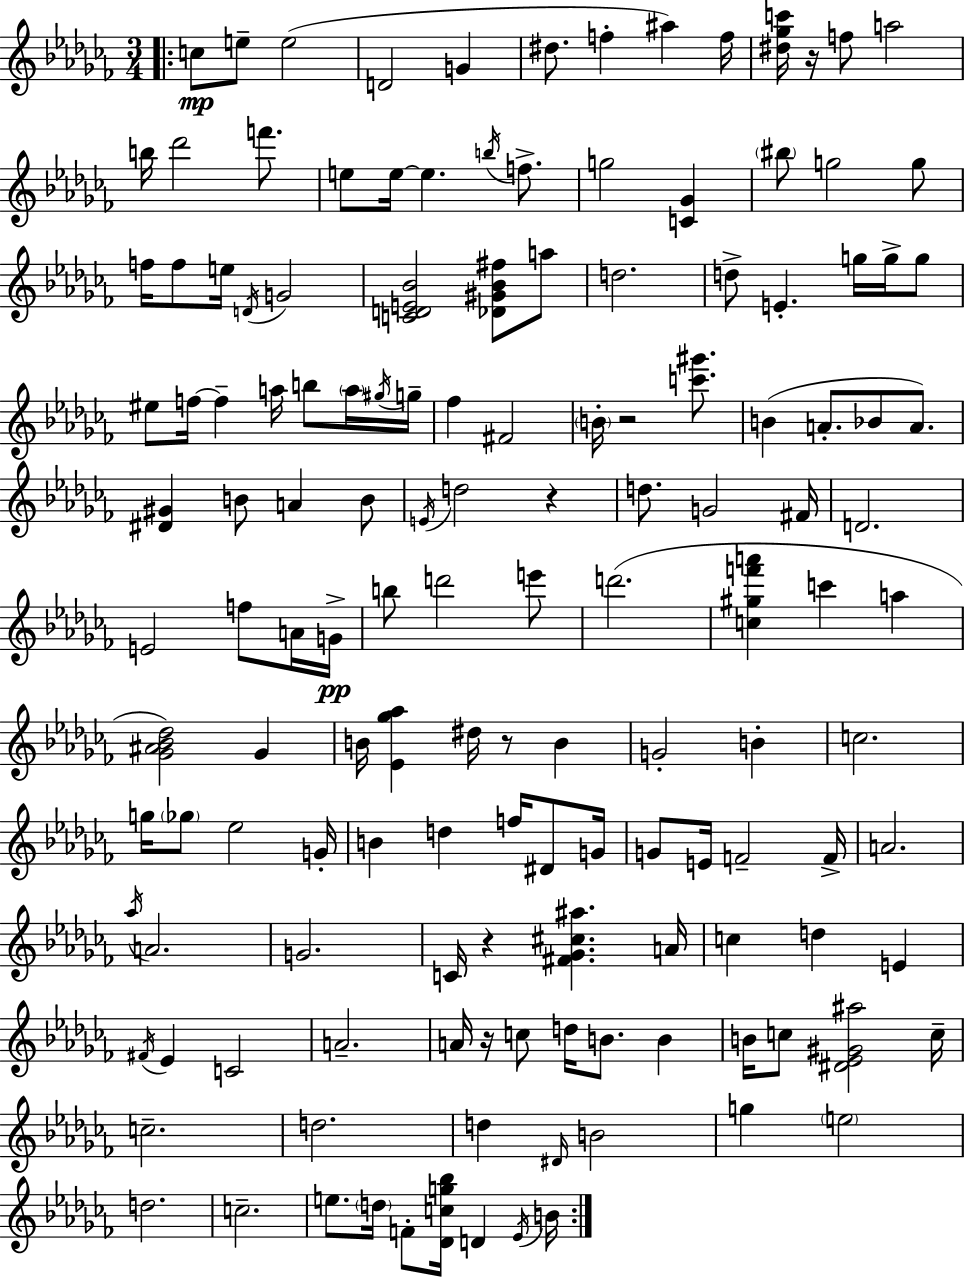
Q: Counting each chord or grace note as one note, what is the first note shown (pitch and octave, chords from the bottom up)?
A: C5